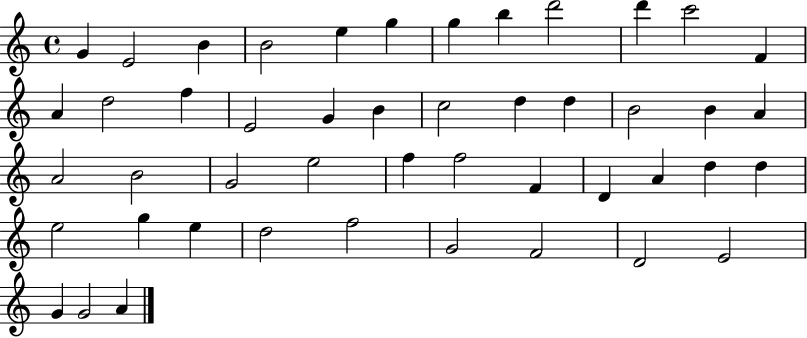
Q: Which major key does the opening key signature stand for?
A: C major